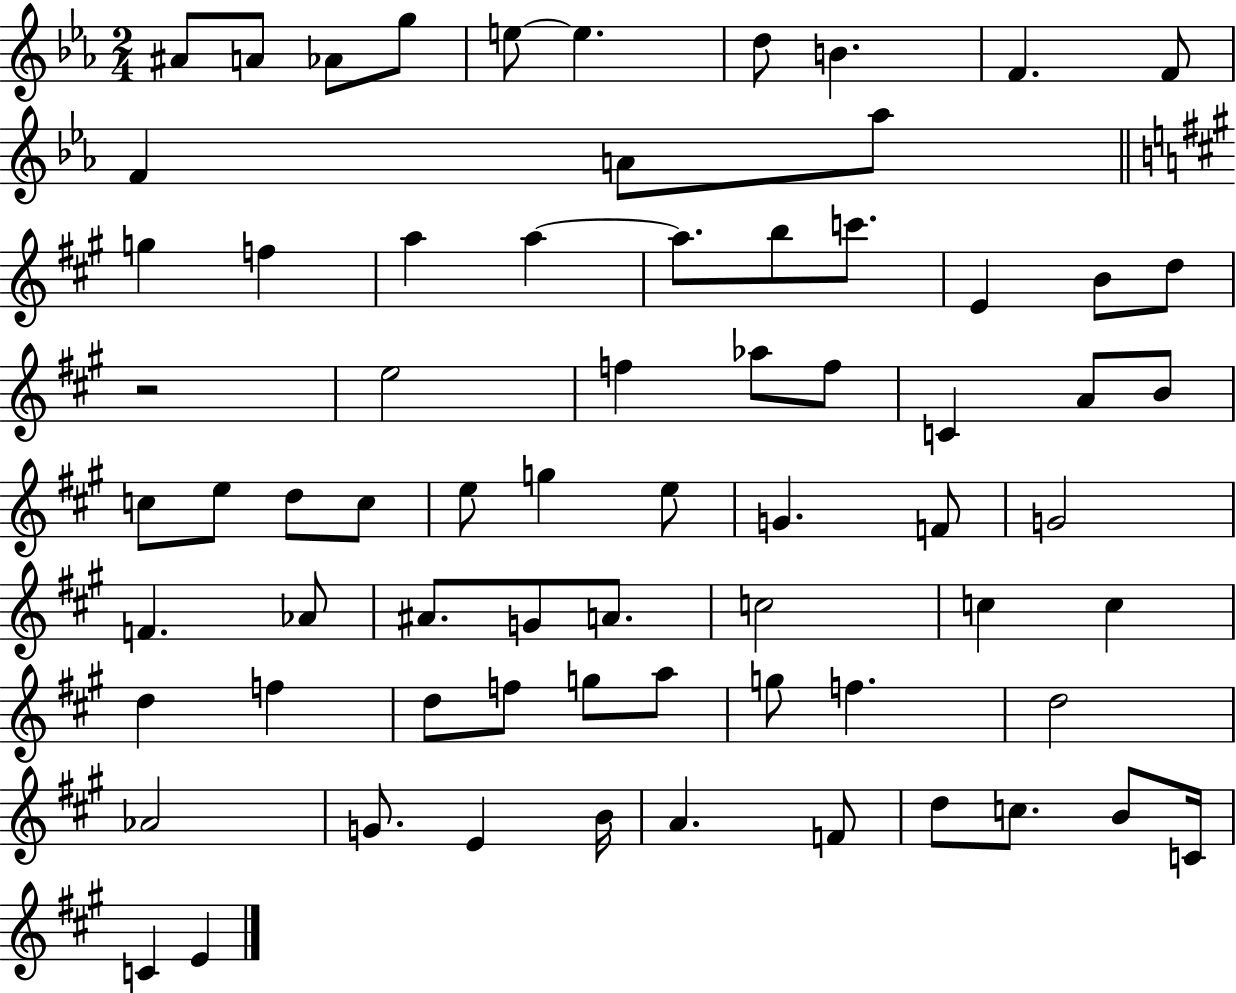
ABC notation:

X:1
T:
M:2/4
L:1/8
K:Eb
^A =A _A g | =e- =e3 | d =B3 | F3 F |
F2 =A _a ||
K:A
=g2 =f2 | a2 a2- | a3/2 b =c'3/2 | E2 B d |
z4 | e4 | =f2 _a =f | =C2 A B |
=c e d =c | e =g2 e | =G3 =F | =G4 |
=F3 _A | ^A3/2 =G =A3/2 | =c4 | =c2 =c2 |
d2 =f2 | d =f =g a | =g =f3 | d4 |
_A4 | =G3/2 E2 B/2 | A3 =F | d =c3/2 B =C/2 |
=C2 E2 |]